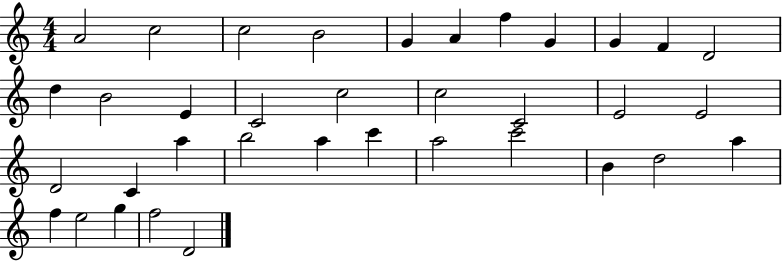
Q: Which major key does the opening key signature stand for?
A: C major